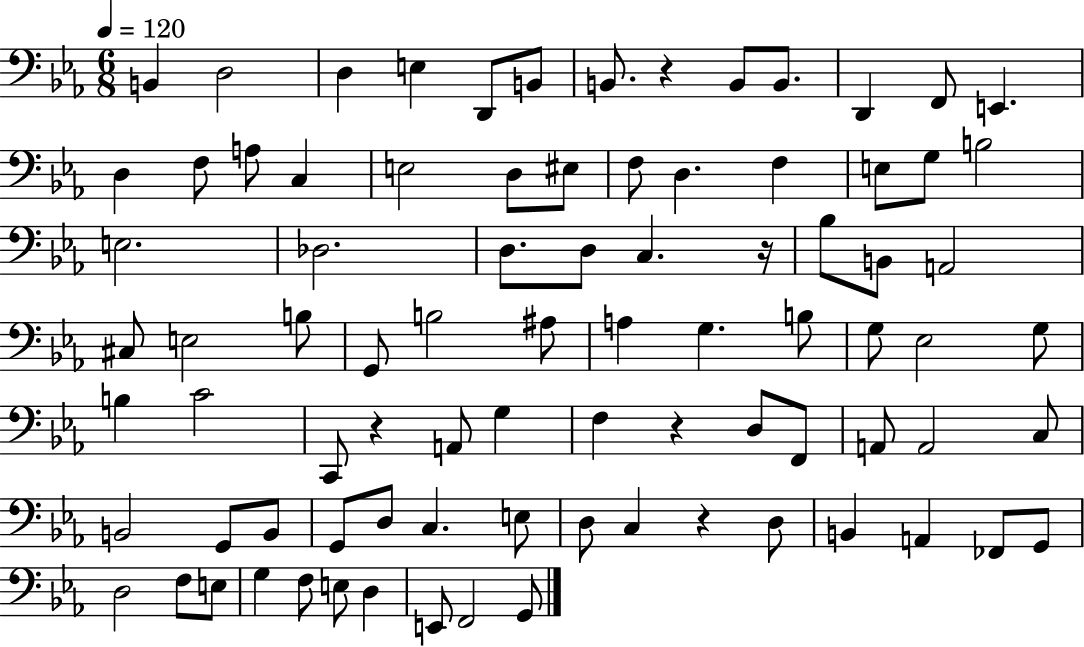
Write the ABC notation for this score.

X:1
T:
M:6/8
L:1/8
Q:1/4=120
K:Eb clef=bass
=B,,2 D,4 | D,2 =E,2 D,, =B,, | =B,,3/2 z2 =B,, =B,,3/2 | D,,2 F,, =E,,3 |
D,2 F, =A, C,2 | =E,4 D, ^E, | F, D,3 F,2 | =E, G, =B,4 |
=E,6 | _D,6 | D,3/2 D, C,3 z/2 | B, =B,, =A,,4 |
^C, =E,4 =B, | G,, =B,4 ^A, | =A,2 G,3 =B, | G, E,4 G, |
=B,2 C4 | C,, z2 =A,, G,2 | F,2 z2 D, F,, | =A,, =A,,4 C, |
=B,,4 G,, =B,, | G,, D, C,3 =E, | D, C,2 z2 D, | =B,,2 =A,,2 _F,, G,, |
D,4 F, =E, | G,2 F, =E, D,2 | =E,, F,,4 G,, |]